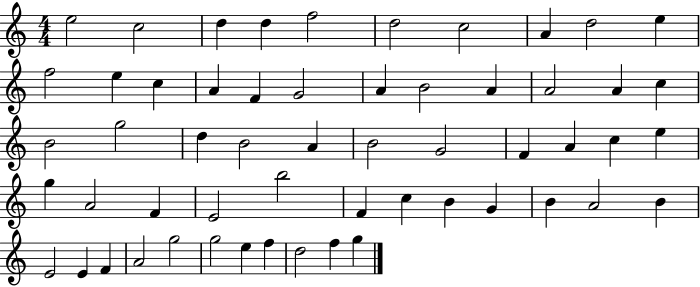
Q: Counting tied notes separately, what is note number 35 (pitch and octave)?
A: A4